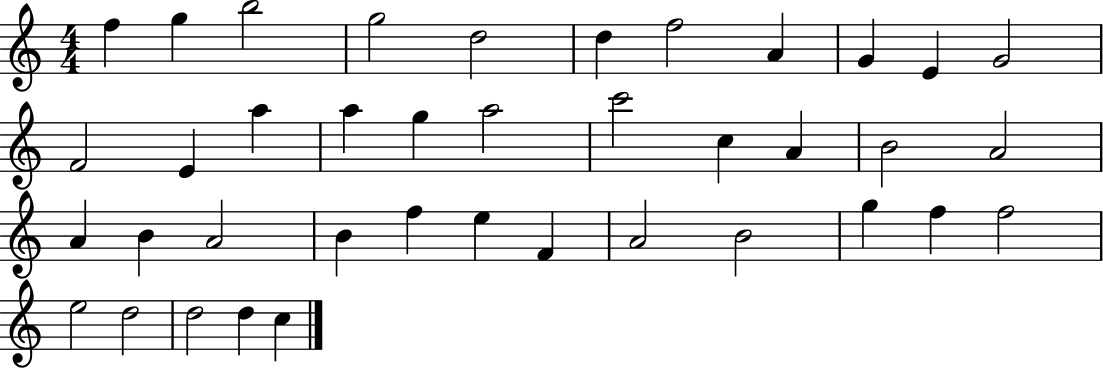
X:1
T:
M:4/4
L:1/8
K:C
f2 g2 b4 | g4 d4 | d2 f4 A2 | G2 E2 G4 |
F4 E2 a2 | a2 g2 a4 | c'4 c2 A2 | B4 A4 |
A2 B2 A4 | B2 f2 e2 F2 | A4 B4 | g2 f2 f4 |
e4 d4 | d4 d2 c2 |]